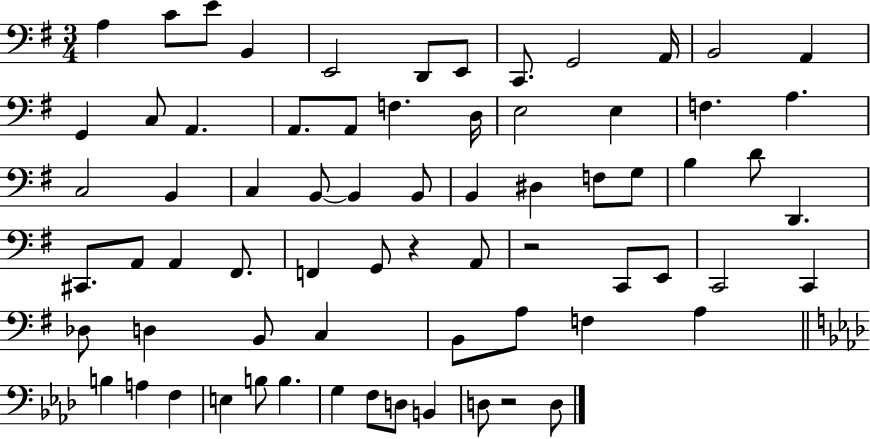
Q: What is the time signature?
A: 3/4